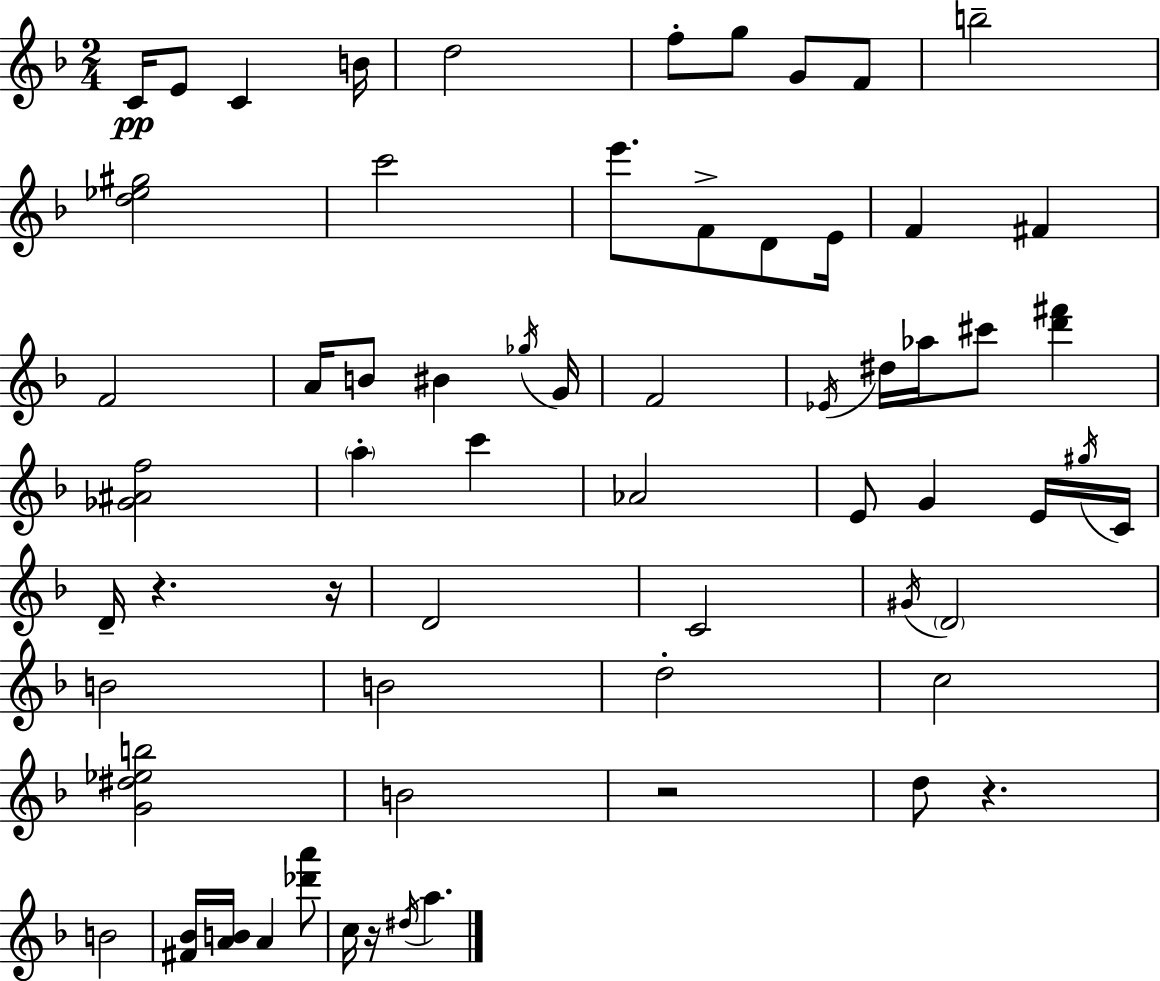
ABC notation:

X:1
T:
M:2/4
L:1/8
K:Dm
!pp!C/2 E C2 =B/2 | d4 | .f g G F | !tenuto!=b4 |
[d_e^g]4 | c'4 | e'3/2 !accent!F D E/2 | F2 ^F2 |
F4 | A/2 =B ^B2 {/_g/2} =G/2 | F4 | {/_E/2} ^d/2 _a/2 ^c' [=d'^f']2 |
[_G^Af]4 | .a2 c'2 | _A4 | E G2 E/2 {/^g/2} C/2 |
!tenuto!D/2 z3 z/2 | D4 | C4 | {/^G/2} D4 |
=B4 | =B4 | .d4 | c4 |
[G^d_e=b]4 | =B4 | z4 | d z3 |
=B4 | [^FB]/2 [A=B]/2 A2 [_d'a'] | c/2 z/2 {/^d/2} a3 |]